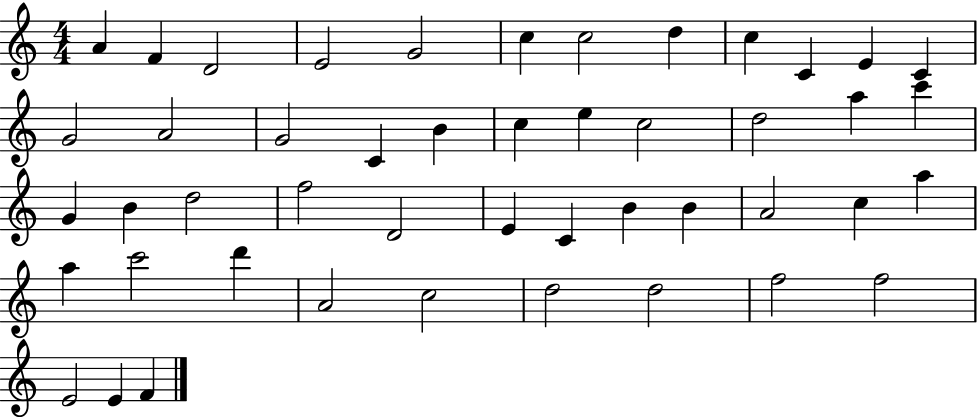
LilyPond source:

{
  \clef treble
  \numericTimeSignature
  \time 4/4
  \key c \major
  a'4 f'4 d'2 | e'2 g'2 | c''4 c''2 d''4 | c''4 c'4 e'4 c'4 | \break g'2 a'2 | g'2 c'4 b'4 | c''4 e''4 c''2 | d''2 a''4 c'''4 | \break g'4 b'4 d''2 | f''2 d'2 | e'4 c'4 b'4 b'4 | a'2 c''4 a''4 | \break a''4 c'''2 d'''4 | a'2 c''2 | d''2 d''2 | f''2 f''2 | \break e'2 e'4 f'4 | \bar "|."
}